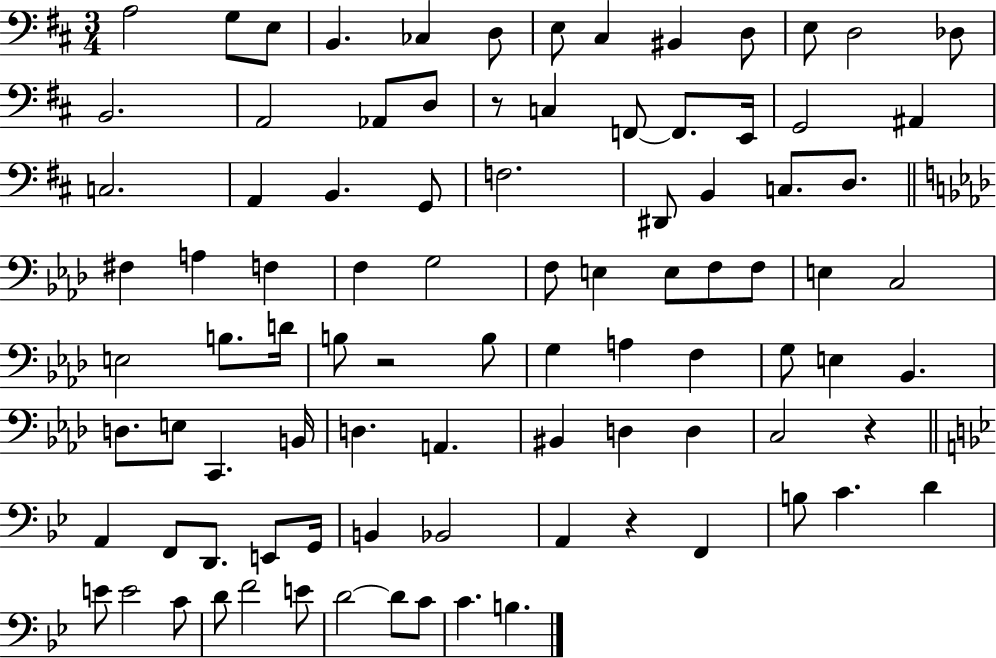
A3/h G3/e E3/e B2/q. Cb3/q D3/e E3/e C#3/q B#2/q D3/e E3/e D3/h Db3/e B2/h. A2/h Ab2/e D3/e R/e C3/q F2/e F2/e. E2/s G2/h A#2/q C3/h. A2/q B2/q. G2/e F3/h. D#2/e B2/q C3/e. D3/e. F#3/q A3/q F3/q F3/q G3/h F3/e E3/q E3/e F3/e F3/e E3/q C3/h E3/h B3/e. D4/s B3/e R/h B3/e G3/q A3/q F3/q G3/e E3/q Bb2/q. D3/e. E3/e C2/q. B2/s D3/q. A2/q. B#2/q D3/q D3/q C3/h R/q A2/q F2/e D2/e. E2/e G2/s B2/q Bb2/h A2/q R/q F2/q B3/e C4/q. D4/q E4/e E4/h C4/e D4/e F4/h E4/e D4/h D4/e C4/e C4/q. B3/q.